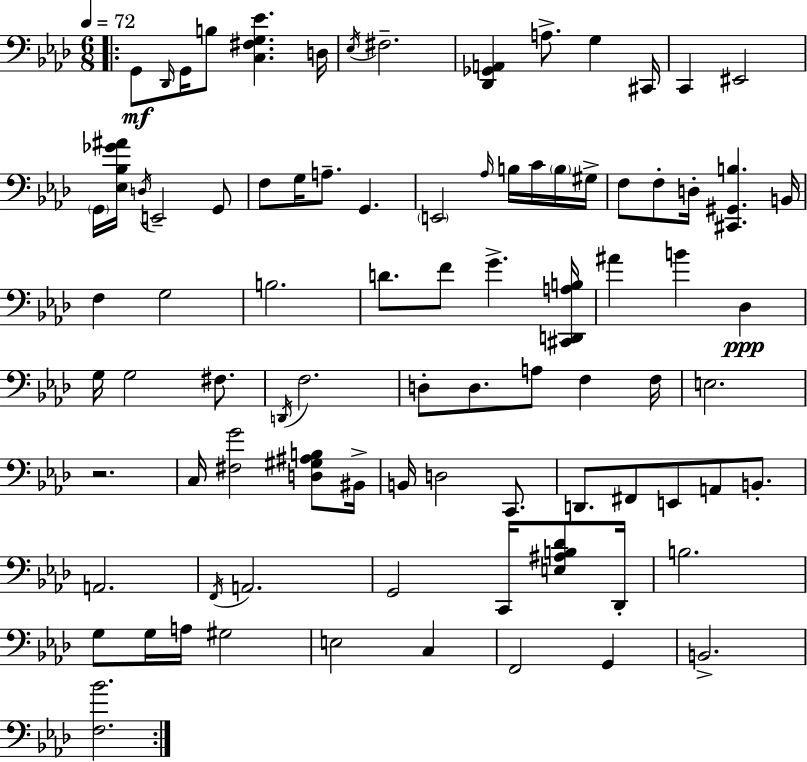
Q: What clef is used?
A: bass